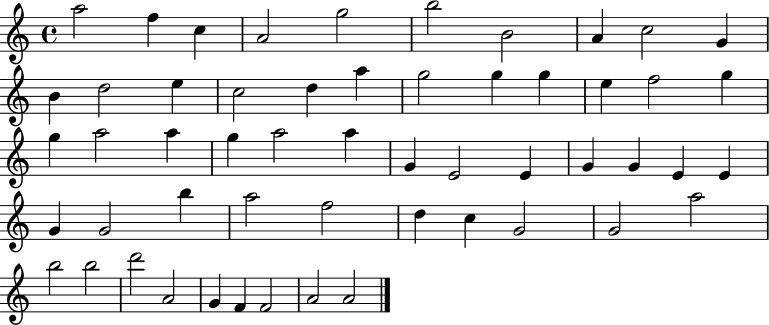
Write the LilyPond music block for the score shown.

{
  \clef treble
  \time 4/4
  \defaultTimeSignature
  \key c \major
  a''2 f''4 c''4 | a'2 g''2 | b''2 b'2 | a'4 c''2 g'4 | \break b'4 d''2 e''4 | c''2 d''4 a''4 | g''2 g''4 g''4 | e''4 f''2 g''4 | \break g''4 a''2 a''4 | g''4 a''2 a''4 | g'4 e'2 e'4 | g'4 g'4 e'4 e'4 | \break g'4 g'2 b''4 | a''2 f''2 | d''4 c''4 g'2 | g'2 a''2 | \break b''2 b''2 | d'''2 a'2 | g'4 f'4 f'2 | a'2 a'2 | \break \bar "|."
}